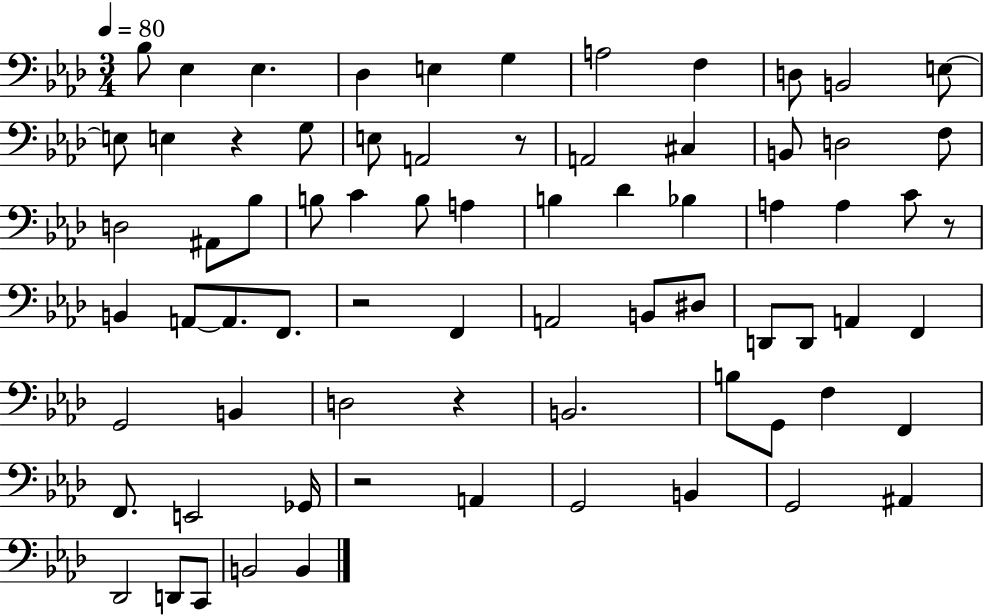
Bb3/e Eb3/q Eb3/q. Db3/q E3/q G3/q A3/h F3/q D3/e B2/h E3/e E3/e E3/q R/q G3/e E3/e A2/h R/e A2/h C#3/q B2/e D3/h F3/e D3/h A#2/e Bb3/e B3/e C4/q B3/e A3/q B3/q Db4/q Bb3/q A3/q A3/q C4/e R/e B2/q A2/e A2/e. F2/e. R/h F2/q A2/h B2/e D#3/e D2/e D2/e A2/q F2/q G2/h B2/q D3/h R/q B2/h. B3/e G2/e F3/q F2/q F2/e. E2/h Gb2/s R/h A2/q G2/h B2/q G2/h A#2/q Db2/h D2/e C2/e B2/h B2/q